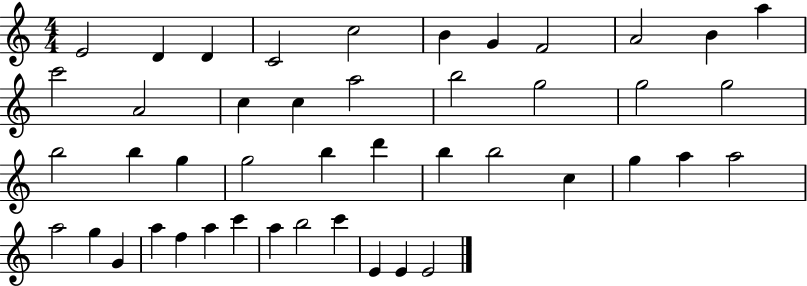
E4/h D4/q D4/q C4/h C5/h B4/q G4/q F4/h A4/h B4/q A5/q C6/h A4/h C5/q C5/q A5/h B5/h G5/h G5/h G5/h B5/h B5/q G5/q G5/h B5/q D6/q B5/q B5/h C5/q G5/q A5/q A5/h A5/h G5/q G4/q A5/q F5/q A5/q C6/q A5/q B5/h C6/q E4/q E4/q E4/h